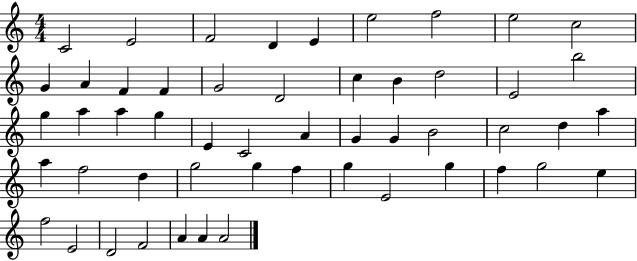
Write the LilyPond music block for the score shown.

{
  \clef treble
  \numericTimeSignature
  \time 4/4
  \key c \major
  c'2 e'2 | f'2 d'4 e'4 | e''2 f''2 | e''2 c''2 | \break g'4 a'4 f'4 f'4 | g'2 d'2 | c''4 b'4 d''2 | e'2 b''2 | \break g''4 a''4 a''4 g''4 | e'4 c'2 a'4 | g'4 g'4 b'2 | c''2 d''4 a''4 | \break a''4 f''2 d''4 | g''2 g''4 f''4 | g''4 e'2 g''4 | f''4 g''2 e''4 | \break f''2 e'2 | d'2 f'2 | a'4 a'4 a'2 | \bar "|."
}